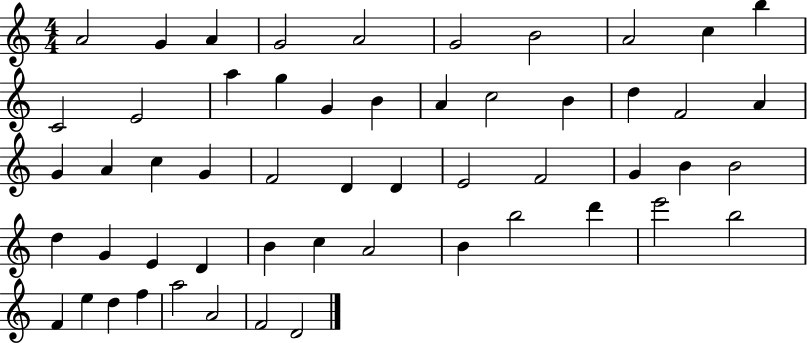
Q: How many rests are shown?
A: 0